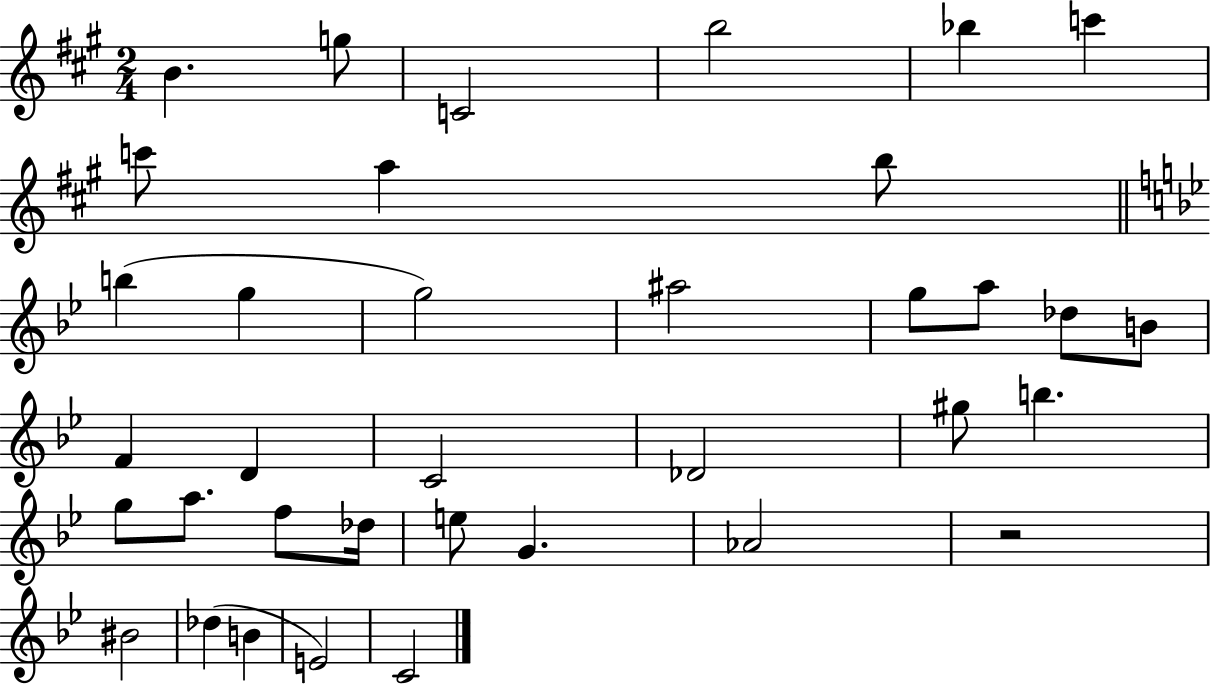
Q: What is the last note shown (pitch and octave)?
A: C4